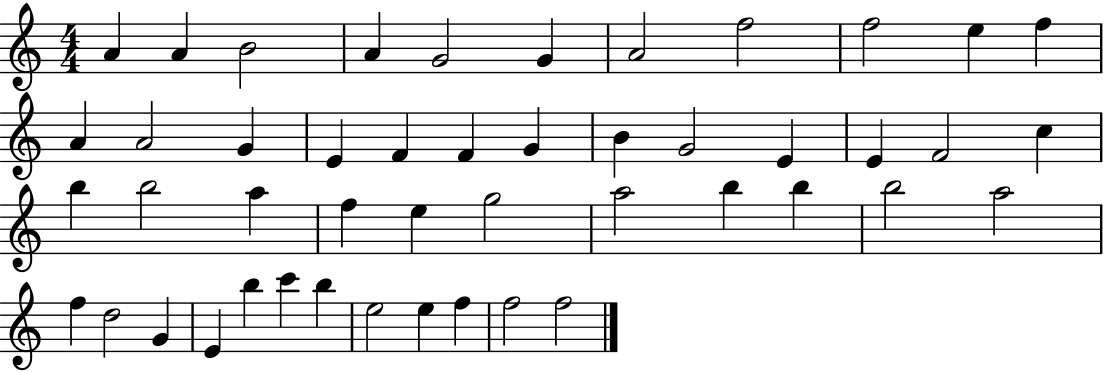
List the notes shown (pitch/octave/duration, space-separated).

A4/q A4/q B4/h A4/q G4/h G4/q A4/h F5/h F5/h E5/q F5/q A4/q A4/h G4/q E4/q F4/q F4/q G4/q B4/q G4/h E4/q E4/q F4/h C5/q B5/q B5/h A5/q F5/q E5/q G5/h A5/h B5/q B5/q B5/h A5/h F5/q D5/h G4/q E4/q B5/q C6/q B5/q E5/h E5/q F5/q F5/h F5/h